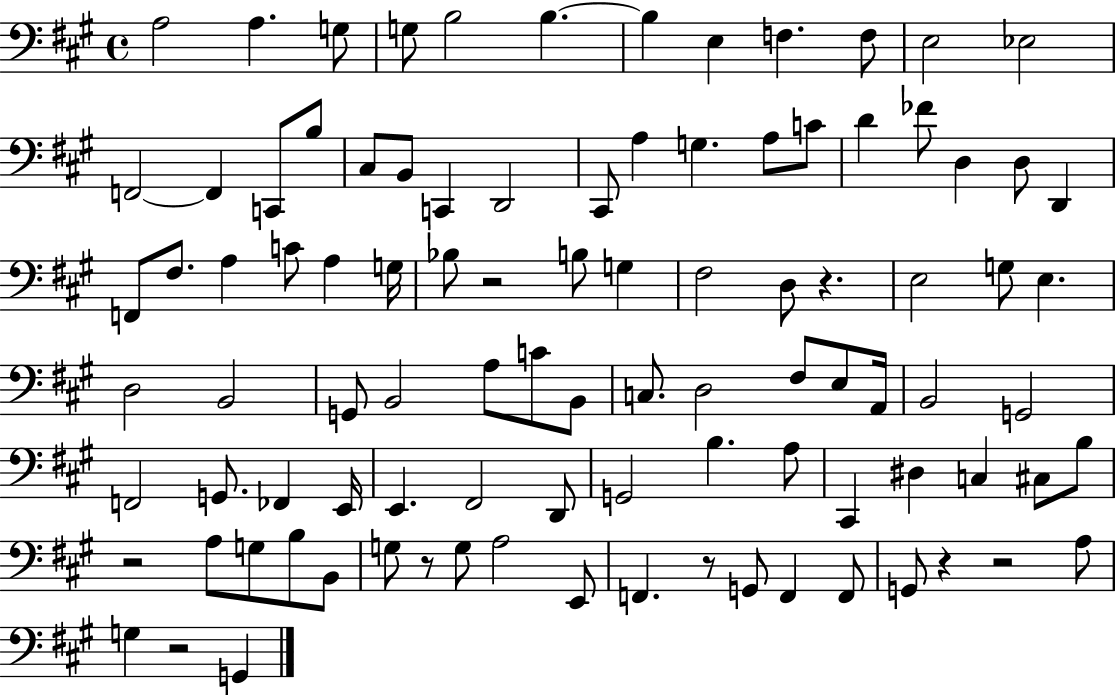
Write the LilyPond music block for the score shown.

{
  \clef bass
  \time 4/4
  \defaultTimeSignature
  \key a \major
  a2 a4. g8 | g8 b2 b4.~ | b4 e4 f4. f8 | e2 ees2 | \break f,2~ f,4 c,8 b8 | cis8 b,8 c,4 d,2 | cis,8 a4 g4. a8 c'8 | d'4 fes'8 d4 d8 d,4 | \break f,8 fis8. a4 c'8 a4 g16 | bes8 r2 b8 g4 | fis2 d8 r4. | e2 g8 e4. | \break d2 b,2 | g,8 b,2 a8 c'8 b,8 | c8. d2 fis8 e8 a,16 | b,2 g,2 | \break f,2 g,8. fes,4 e,16 | e,4. fis,2 d,8 | g,2 b4. a8 | cis,4 dis4 c4 cis8 b8 | \break r2 a8 g8 b8 b,8 | g8 r8 g8 a2 e,8 | f,4. r8 g,8 f,4 f,8 | g,8 r4 r2 a8 | \break g4 r2 g,4 | \bar "|."
}